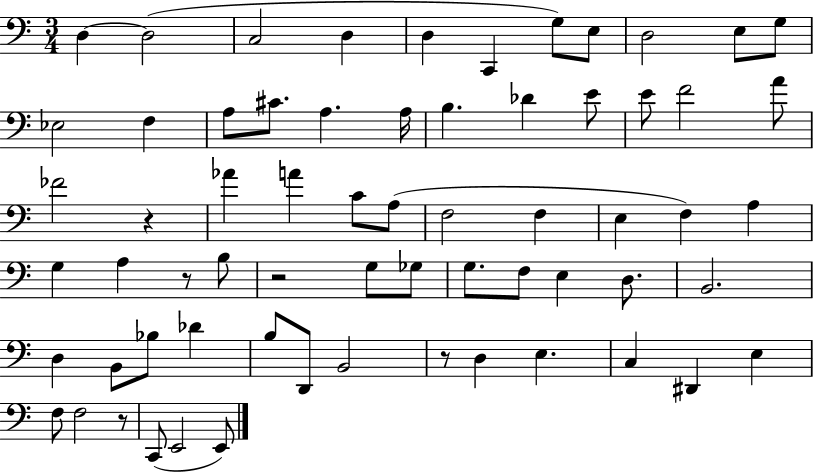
{
  \clef bass
  \numericTimeSignature
  \time 3/4
  \key c \major
  d4~ d2( | c2 d4 | d4 c,4 g8) e8 | d2 e8 g8 | \break ees2 f4 | a8 cis'8. a4. a16 | b4. des'4 e'8 | e'8 f'2 a'8 | \break fes'2 r4 | aes'4 a'4 c'8 a8( | f2 f4 | e4 f4) a4 | \break g4 a4 r8 b8 | r2 g8 ges8 | g8. f8 e4 d8. | b,2. | \break d4 b,8 bes8 des'4 | b8 d,8 b,2 | r8 d4 e4. | c4 dis,4 e4 | \break f8 f2 r8 | c,8( e,2 e,8) | \bar "|."
}